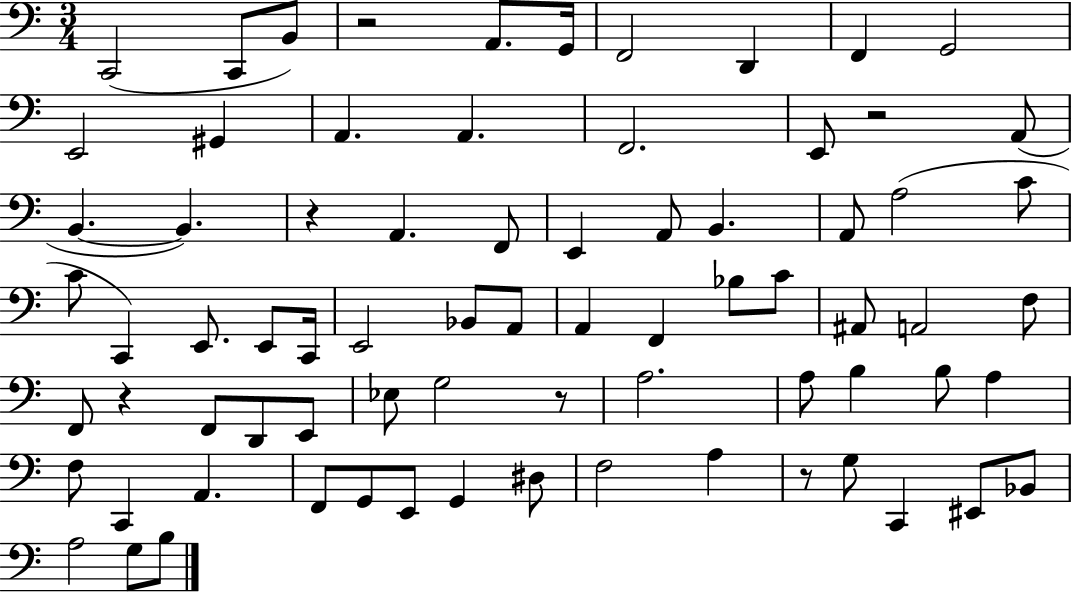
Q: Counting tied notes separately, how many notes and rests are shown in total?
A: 75